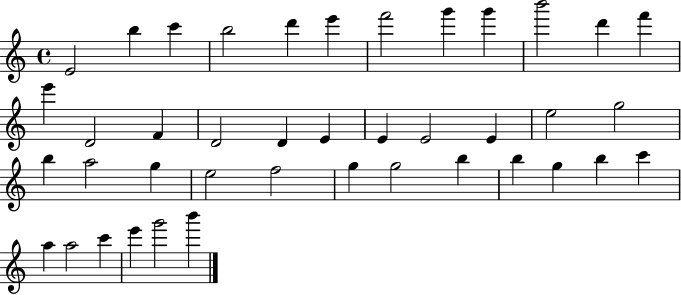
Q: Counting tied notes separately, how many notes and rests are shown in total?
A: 41